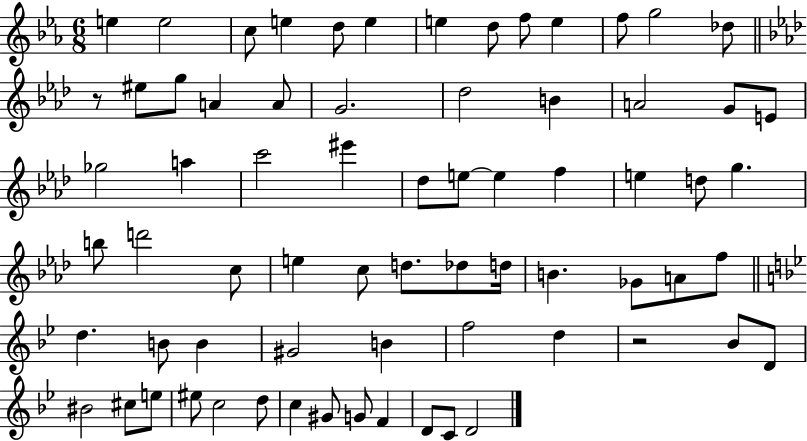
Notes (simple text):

E5/q E5/h C5/e E5/q D5/e E5/q E5/q D5/e F5/e E5/q F5/e G5/h Db5/e R/e E#5/e G5/e A4/q A4/e G4/h. Db5/h B4/q A4/h G4/e E4/e Gb5/h A5/q C6/h E#6/q Db5/e E5/e E5/q F5/q E5/q D5/e G5/q. B5/e D6/h C5/e E5/q C5/e D5/e. Db5/e D5/s B4/q. Gb4/e A4/e F5/e D5/q. B4/e B4/q G#4/h B4/q F5/h D5/q R/h Bb4/e D4/e B#4/h C#5/e E5/e E#5/e C5/h D5/e C5/q G#4/e G4/e F4/q D4/e C4/e D4/h